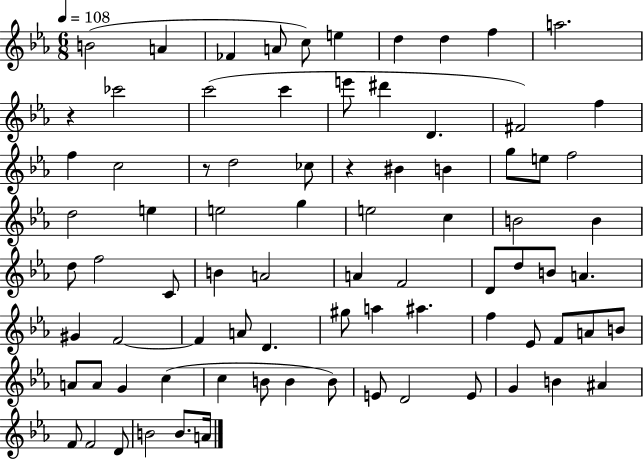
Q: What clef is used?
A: treble